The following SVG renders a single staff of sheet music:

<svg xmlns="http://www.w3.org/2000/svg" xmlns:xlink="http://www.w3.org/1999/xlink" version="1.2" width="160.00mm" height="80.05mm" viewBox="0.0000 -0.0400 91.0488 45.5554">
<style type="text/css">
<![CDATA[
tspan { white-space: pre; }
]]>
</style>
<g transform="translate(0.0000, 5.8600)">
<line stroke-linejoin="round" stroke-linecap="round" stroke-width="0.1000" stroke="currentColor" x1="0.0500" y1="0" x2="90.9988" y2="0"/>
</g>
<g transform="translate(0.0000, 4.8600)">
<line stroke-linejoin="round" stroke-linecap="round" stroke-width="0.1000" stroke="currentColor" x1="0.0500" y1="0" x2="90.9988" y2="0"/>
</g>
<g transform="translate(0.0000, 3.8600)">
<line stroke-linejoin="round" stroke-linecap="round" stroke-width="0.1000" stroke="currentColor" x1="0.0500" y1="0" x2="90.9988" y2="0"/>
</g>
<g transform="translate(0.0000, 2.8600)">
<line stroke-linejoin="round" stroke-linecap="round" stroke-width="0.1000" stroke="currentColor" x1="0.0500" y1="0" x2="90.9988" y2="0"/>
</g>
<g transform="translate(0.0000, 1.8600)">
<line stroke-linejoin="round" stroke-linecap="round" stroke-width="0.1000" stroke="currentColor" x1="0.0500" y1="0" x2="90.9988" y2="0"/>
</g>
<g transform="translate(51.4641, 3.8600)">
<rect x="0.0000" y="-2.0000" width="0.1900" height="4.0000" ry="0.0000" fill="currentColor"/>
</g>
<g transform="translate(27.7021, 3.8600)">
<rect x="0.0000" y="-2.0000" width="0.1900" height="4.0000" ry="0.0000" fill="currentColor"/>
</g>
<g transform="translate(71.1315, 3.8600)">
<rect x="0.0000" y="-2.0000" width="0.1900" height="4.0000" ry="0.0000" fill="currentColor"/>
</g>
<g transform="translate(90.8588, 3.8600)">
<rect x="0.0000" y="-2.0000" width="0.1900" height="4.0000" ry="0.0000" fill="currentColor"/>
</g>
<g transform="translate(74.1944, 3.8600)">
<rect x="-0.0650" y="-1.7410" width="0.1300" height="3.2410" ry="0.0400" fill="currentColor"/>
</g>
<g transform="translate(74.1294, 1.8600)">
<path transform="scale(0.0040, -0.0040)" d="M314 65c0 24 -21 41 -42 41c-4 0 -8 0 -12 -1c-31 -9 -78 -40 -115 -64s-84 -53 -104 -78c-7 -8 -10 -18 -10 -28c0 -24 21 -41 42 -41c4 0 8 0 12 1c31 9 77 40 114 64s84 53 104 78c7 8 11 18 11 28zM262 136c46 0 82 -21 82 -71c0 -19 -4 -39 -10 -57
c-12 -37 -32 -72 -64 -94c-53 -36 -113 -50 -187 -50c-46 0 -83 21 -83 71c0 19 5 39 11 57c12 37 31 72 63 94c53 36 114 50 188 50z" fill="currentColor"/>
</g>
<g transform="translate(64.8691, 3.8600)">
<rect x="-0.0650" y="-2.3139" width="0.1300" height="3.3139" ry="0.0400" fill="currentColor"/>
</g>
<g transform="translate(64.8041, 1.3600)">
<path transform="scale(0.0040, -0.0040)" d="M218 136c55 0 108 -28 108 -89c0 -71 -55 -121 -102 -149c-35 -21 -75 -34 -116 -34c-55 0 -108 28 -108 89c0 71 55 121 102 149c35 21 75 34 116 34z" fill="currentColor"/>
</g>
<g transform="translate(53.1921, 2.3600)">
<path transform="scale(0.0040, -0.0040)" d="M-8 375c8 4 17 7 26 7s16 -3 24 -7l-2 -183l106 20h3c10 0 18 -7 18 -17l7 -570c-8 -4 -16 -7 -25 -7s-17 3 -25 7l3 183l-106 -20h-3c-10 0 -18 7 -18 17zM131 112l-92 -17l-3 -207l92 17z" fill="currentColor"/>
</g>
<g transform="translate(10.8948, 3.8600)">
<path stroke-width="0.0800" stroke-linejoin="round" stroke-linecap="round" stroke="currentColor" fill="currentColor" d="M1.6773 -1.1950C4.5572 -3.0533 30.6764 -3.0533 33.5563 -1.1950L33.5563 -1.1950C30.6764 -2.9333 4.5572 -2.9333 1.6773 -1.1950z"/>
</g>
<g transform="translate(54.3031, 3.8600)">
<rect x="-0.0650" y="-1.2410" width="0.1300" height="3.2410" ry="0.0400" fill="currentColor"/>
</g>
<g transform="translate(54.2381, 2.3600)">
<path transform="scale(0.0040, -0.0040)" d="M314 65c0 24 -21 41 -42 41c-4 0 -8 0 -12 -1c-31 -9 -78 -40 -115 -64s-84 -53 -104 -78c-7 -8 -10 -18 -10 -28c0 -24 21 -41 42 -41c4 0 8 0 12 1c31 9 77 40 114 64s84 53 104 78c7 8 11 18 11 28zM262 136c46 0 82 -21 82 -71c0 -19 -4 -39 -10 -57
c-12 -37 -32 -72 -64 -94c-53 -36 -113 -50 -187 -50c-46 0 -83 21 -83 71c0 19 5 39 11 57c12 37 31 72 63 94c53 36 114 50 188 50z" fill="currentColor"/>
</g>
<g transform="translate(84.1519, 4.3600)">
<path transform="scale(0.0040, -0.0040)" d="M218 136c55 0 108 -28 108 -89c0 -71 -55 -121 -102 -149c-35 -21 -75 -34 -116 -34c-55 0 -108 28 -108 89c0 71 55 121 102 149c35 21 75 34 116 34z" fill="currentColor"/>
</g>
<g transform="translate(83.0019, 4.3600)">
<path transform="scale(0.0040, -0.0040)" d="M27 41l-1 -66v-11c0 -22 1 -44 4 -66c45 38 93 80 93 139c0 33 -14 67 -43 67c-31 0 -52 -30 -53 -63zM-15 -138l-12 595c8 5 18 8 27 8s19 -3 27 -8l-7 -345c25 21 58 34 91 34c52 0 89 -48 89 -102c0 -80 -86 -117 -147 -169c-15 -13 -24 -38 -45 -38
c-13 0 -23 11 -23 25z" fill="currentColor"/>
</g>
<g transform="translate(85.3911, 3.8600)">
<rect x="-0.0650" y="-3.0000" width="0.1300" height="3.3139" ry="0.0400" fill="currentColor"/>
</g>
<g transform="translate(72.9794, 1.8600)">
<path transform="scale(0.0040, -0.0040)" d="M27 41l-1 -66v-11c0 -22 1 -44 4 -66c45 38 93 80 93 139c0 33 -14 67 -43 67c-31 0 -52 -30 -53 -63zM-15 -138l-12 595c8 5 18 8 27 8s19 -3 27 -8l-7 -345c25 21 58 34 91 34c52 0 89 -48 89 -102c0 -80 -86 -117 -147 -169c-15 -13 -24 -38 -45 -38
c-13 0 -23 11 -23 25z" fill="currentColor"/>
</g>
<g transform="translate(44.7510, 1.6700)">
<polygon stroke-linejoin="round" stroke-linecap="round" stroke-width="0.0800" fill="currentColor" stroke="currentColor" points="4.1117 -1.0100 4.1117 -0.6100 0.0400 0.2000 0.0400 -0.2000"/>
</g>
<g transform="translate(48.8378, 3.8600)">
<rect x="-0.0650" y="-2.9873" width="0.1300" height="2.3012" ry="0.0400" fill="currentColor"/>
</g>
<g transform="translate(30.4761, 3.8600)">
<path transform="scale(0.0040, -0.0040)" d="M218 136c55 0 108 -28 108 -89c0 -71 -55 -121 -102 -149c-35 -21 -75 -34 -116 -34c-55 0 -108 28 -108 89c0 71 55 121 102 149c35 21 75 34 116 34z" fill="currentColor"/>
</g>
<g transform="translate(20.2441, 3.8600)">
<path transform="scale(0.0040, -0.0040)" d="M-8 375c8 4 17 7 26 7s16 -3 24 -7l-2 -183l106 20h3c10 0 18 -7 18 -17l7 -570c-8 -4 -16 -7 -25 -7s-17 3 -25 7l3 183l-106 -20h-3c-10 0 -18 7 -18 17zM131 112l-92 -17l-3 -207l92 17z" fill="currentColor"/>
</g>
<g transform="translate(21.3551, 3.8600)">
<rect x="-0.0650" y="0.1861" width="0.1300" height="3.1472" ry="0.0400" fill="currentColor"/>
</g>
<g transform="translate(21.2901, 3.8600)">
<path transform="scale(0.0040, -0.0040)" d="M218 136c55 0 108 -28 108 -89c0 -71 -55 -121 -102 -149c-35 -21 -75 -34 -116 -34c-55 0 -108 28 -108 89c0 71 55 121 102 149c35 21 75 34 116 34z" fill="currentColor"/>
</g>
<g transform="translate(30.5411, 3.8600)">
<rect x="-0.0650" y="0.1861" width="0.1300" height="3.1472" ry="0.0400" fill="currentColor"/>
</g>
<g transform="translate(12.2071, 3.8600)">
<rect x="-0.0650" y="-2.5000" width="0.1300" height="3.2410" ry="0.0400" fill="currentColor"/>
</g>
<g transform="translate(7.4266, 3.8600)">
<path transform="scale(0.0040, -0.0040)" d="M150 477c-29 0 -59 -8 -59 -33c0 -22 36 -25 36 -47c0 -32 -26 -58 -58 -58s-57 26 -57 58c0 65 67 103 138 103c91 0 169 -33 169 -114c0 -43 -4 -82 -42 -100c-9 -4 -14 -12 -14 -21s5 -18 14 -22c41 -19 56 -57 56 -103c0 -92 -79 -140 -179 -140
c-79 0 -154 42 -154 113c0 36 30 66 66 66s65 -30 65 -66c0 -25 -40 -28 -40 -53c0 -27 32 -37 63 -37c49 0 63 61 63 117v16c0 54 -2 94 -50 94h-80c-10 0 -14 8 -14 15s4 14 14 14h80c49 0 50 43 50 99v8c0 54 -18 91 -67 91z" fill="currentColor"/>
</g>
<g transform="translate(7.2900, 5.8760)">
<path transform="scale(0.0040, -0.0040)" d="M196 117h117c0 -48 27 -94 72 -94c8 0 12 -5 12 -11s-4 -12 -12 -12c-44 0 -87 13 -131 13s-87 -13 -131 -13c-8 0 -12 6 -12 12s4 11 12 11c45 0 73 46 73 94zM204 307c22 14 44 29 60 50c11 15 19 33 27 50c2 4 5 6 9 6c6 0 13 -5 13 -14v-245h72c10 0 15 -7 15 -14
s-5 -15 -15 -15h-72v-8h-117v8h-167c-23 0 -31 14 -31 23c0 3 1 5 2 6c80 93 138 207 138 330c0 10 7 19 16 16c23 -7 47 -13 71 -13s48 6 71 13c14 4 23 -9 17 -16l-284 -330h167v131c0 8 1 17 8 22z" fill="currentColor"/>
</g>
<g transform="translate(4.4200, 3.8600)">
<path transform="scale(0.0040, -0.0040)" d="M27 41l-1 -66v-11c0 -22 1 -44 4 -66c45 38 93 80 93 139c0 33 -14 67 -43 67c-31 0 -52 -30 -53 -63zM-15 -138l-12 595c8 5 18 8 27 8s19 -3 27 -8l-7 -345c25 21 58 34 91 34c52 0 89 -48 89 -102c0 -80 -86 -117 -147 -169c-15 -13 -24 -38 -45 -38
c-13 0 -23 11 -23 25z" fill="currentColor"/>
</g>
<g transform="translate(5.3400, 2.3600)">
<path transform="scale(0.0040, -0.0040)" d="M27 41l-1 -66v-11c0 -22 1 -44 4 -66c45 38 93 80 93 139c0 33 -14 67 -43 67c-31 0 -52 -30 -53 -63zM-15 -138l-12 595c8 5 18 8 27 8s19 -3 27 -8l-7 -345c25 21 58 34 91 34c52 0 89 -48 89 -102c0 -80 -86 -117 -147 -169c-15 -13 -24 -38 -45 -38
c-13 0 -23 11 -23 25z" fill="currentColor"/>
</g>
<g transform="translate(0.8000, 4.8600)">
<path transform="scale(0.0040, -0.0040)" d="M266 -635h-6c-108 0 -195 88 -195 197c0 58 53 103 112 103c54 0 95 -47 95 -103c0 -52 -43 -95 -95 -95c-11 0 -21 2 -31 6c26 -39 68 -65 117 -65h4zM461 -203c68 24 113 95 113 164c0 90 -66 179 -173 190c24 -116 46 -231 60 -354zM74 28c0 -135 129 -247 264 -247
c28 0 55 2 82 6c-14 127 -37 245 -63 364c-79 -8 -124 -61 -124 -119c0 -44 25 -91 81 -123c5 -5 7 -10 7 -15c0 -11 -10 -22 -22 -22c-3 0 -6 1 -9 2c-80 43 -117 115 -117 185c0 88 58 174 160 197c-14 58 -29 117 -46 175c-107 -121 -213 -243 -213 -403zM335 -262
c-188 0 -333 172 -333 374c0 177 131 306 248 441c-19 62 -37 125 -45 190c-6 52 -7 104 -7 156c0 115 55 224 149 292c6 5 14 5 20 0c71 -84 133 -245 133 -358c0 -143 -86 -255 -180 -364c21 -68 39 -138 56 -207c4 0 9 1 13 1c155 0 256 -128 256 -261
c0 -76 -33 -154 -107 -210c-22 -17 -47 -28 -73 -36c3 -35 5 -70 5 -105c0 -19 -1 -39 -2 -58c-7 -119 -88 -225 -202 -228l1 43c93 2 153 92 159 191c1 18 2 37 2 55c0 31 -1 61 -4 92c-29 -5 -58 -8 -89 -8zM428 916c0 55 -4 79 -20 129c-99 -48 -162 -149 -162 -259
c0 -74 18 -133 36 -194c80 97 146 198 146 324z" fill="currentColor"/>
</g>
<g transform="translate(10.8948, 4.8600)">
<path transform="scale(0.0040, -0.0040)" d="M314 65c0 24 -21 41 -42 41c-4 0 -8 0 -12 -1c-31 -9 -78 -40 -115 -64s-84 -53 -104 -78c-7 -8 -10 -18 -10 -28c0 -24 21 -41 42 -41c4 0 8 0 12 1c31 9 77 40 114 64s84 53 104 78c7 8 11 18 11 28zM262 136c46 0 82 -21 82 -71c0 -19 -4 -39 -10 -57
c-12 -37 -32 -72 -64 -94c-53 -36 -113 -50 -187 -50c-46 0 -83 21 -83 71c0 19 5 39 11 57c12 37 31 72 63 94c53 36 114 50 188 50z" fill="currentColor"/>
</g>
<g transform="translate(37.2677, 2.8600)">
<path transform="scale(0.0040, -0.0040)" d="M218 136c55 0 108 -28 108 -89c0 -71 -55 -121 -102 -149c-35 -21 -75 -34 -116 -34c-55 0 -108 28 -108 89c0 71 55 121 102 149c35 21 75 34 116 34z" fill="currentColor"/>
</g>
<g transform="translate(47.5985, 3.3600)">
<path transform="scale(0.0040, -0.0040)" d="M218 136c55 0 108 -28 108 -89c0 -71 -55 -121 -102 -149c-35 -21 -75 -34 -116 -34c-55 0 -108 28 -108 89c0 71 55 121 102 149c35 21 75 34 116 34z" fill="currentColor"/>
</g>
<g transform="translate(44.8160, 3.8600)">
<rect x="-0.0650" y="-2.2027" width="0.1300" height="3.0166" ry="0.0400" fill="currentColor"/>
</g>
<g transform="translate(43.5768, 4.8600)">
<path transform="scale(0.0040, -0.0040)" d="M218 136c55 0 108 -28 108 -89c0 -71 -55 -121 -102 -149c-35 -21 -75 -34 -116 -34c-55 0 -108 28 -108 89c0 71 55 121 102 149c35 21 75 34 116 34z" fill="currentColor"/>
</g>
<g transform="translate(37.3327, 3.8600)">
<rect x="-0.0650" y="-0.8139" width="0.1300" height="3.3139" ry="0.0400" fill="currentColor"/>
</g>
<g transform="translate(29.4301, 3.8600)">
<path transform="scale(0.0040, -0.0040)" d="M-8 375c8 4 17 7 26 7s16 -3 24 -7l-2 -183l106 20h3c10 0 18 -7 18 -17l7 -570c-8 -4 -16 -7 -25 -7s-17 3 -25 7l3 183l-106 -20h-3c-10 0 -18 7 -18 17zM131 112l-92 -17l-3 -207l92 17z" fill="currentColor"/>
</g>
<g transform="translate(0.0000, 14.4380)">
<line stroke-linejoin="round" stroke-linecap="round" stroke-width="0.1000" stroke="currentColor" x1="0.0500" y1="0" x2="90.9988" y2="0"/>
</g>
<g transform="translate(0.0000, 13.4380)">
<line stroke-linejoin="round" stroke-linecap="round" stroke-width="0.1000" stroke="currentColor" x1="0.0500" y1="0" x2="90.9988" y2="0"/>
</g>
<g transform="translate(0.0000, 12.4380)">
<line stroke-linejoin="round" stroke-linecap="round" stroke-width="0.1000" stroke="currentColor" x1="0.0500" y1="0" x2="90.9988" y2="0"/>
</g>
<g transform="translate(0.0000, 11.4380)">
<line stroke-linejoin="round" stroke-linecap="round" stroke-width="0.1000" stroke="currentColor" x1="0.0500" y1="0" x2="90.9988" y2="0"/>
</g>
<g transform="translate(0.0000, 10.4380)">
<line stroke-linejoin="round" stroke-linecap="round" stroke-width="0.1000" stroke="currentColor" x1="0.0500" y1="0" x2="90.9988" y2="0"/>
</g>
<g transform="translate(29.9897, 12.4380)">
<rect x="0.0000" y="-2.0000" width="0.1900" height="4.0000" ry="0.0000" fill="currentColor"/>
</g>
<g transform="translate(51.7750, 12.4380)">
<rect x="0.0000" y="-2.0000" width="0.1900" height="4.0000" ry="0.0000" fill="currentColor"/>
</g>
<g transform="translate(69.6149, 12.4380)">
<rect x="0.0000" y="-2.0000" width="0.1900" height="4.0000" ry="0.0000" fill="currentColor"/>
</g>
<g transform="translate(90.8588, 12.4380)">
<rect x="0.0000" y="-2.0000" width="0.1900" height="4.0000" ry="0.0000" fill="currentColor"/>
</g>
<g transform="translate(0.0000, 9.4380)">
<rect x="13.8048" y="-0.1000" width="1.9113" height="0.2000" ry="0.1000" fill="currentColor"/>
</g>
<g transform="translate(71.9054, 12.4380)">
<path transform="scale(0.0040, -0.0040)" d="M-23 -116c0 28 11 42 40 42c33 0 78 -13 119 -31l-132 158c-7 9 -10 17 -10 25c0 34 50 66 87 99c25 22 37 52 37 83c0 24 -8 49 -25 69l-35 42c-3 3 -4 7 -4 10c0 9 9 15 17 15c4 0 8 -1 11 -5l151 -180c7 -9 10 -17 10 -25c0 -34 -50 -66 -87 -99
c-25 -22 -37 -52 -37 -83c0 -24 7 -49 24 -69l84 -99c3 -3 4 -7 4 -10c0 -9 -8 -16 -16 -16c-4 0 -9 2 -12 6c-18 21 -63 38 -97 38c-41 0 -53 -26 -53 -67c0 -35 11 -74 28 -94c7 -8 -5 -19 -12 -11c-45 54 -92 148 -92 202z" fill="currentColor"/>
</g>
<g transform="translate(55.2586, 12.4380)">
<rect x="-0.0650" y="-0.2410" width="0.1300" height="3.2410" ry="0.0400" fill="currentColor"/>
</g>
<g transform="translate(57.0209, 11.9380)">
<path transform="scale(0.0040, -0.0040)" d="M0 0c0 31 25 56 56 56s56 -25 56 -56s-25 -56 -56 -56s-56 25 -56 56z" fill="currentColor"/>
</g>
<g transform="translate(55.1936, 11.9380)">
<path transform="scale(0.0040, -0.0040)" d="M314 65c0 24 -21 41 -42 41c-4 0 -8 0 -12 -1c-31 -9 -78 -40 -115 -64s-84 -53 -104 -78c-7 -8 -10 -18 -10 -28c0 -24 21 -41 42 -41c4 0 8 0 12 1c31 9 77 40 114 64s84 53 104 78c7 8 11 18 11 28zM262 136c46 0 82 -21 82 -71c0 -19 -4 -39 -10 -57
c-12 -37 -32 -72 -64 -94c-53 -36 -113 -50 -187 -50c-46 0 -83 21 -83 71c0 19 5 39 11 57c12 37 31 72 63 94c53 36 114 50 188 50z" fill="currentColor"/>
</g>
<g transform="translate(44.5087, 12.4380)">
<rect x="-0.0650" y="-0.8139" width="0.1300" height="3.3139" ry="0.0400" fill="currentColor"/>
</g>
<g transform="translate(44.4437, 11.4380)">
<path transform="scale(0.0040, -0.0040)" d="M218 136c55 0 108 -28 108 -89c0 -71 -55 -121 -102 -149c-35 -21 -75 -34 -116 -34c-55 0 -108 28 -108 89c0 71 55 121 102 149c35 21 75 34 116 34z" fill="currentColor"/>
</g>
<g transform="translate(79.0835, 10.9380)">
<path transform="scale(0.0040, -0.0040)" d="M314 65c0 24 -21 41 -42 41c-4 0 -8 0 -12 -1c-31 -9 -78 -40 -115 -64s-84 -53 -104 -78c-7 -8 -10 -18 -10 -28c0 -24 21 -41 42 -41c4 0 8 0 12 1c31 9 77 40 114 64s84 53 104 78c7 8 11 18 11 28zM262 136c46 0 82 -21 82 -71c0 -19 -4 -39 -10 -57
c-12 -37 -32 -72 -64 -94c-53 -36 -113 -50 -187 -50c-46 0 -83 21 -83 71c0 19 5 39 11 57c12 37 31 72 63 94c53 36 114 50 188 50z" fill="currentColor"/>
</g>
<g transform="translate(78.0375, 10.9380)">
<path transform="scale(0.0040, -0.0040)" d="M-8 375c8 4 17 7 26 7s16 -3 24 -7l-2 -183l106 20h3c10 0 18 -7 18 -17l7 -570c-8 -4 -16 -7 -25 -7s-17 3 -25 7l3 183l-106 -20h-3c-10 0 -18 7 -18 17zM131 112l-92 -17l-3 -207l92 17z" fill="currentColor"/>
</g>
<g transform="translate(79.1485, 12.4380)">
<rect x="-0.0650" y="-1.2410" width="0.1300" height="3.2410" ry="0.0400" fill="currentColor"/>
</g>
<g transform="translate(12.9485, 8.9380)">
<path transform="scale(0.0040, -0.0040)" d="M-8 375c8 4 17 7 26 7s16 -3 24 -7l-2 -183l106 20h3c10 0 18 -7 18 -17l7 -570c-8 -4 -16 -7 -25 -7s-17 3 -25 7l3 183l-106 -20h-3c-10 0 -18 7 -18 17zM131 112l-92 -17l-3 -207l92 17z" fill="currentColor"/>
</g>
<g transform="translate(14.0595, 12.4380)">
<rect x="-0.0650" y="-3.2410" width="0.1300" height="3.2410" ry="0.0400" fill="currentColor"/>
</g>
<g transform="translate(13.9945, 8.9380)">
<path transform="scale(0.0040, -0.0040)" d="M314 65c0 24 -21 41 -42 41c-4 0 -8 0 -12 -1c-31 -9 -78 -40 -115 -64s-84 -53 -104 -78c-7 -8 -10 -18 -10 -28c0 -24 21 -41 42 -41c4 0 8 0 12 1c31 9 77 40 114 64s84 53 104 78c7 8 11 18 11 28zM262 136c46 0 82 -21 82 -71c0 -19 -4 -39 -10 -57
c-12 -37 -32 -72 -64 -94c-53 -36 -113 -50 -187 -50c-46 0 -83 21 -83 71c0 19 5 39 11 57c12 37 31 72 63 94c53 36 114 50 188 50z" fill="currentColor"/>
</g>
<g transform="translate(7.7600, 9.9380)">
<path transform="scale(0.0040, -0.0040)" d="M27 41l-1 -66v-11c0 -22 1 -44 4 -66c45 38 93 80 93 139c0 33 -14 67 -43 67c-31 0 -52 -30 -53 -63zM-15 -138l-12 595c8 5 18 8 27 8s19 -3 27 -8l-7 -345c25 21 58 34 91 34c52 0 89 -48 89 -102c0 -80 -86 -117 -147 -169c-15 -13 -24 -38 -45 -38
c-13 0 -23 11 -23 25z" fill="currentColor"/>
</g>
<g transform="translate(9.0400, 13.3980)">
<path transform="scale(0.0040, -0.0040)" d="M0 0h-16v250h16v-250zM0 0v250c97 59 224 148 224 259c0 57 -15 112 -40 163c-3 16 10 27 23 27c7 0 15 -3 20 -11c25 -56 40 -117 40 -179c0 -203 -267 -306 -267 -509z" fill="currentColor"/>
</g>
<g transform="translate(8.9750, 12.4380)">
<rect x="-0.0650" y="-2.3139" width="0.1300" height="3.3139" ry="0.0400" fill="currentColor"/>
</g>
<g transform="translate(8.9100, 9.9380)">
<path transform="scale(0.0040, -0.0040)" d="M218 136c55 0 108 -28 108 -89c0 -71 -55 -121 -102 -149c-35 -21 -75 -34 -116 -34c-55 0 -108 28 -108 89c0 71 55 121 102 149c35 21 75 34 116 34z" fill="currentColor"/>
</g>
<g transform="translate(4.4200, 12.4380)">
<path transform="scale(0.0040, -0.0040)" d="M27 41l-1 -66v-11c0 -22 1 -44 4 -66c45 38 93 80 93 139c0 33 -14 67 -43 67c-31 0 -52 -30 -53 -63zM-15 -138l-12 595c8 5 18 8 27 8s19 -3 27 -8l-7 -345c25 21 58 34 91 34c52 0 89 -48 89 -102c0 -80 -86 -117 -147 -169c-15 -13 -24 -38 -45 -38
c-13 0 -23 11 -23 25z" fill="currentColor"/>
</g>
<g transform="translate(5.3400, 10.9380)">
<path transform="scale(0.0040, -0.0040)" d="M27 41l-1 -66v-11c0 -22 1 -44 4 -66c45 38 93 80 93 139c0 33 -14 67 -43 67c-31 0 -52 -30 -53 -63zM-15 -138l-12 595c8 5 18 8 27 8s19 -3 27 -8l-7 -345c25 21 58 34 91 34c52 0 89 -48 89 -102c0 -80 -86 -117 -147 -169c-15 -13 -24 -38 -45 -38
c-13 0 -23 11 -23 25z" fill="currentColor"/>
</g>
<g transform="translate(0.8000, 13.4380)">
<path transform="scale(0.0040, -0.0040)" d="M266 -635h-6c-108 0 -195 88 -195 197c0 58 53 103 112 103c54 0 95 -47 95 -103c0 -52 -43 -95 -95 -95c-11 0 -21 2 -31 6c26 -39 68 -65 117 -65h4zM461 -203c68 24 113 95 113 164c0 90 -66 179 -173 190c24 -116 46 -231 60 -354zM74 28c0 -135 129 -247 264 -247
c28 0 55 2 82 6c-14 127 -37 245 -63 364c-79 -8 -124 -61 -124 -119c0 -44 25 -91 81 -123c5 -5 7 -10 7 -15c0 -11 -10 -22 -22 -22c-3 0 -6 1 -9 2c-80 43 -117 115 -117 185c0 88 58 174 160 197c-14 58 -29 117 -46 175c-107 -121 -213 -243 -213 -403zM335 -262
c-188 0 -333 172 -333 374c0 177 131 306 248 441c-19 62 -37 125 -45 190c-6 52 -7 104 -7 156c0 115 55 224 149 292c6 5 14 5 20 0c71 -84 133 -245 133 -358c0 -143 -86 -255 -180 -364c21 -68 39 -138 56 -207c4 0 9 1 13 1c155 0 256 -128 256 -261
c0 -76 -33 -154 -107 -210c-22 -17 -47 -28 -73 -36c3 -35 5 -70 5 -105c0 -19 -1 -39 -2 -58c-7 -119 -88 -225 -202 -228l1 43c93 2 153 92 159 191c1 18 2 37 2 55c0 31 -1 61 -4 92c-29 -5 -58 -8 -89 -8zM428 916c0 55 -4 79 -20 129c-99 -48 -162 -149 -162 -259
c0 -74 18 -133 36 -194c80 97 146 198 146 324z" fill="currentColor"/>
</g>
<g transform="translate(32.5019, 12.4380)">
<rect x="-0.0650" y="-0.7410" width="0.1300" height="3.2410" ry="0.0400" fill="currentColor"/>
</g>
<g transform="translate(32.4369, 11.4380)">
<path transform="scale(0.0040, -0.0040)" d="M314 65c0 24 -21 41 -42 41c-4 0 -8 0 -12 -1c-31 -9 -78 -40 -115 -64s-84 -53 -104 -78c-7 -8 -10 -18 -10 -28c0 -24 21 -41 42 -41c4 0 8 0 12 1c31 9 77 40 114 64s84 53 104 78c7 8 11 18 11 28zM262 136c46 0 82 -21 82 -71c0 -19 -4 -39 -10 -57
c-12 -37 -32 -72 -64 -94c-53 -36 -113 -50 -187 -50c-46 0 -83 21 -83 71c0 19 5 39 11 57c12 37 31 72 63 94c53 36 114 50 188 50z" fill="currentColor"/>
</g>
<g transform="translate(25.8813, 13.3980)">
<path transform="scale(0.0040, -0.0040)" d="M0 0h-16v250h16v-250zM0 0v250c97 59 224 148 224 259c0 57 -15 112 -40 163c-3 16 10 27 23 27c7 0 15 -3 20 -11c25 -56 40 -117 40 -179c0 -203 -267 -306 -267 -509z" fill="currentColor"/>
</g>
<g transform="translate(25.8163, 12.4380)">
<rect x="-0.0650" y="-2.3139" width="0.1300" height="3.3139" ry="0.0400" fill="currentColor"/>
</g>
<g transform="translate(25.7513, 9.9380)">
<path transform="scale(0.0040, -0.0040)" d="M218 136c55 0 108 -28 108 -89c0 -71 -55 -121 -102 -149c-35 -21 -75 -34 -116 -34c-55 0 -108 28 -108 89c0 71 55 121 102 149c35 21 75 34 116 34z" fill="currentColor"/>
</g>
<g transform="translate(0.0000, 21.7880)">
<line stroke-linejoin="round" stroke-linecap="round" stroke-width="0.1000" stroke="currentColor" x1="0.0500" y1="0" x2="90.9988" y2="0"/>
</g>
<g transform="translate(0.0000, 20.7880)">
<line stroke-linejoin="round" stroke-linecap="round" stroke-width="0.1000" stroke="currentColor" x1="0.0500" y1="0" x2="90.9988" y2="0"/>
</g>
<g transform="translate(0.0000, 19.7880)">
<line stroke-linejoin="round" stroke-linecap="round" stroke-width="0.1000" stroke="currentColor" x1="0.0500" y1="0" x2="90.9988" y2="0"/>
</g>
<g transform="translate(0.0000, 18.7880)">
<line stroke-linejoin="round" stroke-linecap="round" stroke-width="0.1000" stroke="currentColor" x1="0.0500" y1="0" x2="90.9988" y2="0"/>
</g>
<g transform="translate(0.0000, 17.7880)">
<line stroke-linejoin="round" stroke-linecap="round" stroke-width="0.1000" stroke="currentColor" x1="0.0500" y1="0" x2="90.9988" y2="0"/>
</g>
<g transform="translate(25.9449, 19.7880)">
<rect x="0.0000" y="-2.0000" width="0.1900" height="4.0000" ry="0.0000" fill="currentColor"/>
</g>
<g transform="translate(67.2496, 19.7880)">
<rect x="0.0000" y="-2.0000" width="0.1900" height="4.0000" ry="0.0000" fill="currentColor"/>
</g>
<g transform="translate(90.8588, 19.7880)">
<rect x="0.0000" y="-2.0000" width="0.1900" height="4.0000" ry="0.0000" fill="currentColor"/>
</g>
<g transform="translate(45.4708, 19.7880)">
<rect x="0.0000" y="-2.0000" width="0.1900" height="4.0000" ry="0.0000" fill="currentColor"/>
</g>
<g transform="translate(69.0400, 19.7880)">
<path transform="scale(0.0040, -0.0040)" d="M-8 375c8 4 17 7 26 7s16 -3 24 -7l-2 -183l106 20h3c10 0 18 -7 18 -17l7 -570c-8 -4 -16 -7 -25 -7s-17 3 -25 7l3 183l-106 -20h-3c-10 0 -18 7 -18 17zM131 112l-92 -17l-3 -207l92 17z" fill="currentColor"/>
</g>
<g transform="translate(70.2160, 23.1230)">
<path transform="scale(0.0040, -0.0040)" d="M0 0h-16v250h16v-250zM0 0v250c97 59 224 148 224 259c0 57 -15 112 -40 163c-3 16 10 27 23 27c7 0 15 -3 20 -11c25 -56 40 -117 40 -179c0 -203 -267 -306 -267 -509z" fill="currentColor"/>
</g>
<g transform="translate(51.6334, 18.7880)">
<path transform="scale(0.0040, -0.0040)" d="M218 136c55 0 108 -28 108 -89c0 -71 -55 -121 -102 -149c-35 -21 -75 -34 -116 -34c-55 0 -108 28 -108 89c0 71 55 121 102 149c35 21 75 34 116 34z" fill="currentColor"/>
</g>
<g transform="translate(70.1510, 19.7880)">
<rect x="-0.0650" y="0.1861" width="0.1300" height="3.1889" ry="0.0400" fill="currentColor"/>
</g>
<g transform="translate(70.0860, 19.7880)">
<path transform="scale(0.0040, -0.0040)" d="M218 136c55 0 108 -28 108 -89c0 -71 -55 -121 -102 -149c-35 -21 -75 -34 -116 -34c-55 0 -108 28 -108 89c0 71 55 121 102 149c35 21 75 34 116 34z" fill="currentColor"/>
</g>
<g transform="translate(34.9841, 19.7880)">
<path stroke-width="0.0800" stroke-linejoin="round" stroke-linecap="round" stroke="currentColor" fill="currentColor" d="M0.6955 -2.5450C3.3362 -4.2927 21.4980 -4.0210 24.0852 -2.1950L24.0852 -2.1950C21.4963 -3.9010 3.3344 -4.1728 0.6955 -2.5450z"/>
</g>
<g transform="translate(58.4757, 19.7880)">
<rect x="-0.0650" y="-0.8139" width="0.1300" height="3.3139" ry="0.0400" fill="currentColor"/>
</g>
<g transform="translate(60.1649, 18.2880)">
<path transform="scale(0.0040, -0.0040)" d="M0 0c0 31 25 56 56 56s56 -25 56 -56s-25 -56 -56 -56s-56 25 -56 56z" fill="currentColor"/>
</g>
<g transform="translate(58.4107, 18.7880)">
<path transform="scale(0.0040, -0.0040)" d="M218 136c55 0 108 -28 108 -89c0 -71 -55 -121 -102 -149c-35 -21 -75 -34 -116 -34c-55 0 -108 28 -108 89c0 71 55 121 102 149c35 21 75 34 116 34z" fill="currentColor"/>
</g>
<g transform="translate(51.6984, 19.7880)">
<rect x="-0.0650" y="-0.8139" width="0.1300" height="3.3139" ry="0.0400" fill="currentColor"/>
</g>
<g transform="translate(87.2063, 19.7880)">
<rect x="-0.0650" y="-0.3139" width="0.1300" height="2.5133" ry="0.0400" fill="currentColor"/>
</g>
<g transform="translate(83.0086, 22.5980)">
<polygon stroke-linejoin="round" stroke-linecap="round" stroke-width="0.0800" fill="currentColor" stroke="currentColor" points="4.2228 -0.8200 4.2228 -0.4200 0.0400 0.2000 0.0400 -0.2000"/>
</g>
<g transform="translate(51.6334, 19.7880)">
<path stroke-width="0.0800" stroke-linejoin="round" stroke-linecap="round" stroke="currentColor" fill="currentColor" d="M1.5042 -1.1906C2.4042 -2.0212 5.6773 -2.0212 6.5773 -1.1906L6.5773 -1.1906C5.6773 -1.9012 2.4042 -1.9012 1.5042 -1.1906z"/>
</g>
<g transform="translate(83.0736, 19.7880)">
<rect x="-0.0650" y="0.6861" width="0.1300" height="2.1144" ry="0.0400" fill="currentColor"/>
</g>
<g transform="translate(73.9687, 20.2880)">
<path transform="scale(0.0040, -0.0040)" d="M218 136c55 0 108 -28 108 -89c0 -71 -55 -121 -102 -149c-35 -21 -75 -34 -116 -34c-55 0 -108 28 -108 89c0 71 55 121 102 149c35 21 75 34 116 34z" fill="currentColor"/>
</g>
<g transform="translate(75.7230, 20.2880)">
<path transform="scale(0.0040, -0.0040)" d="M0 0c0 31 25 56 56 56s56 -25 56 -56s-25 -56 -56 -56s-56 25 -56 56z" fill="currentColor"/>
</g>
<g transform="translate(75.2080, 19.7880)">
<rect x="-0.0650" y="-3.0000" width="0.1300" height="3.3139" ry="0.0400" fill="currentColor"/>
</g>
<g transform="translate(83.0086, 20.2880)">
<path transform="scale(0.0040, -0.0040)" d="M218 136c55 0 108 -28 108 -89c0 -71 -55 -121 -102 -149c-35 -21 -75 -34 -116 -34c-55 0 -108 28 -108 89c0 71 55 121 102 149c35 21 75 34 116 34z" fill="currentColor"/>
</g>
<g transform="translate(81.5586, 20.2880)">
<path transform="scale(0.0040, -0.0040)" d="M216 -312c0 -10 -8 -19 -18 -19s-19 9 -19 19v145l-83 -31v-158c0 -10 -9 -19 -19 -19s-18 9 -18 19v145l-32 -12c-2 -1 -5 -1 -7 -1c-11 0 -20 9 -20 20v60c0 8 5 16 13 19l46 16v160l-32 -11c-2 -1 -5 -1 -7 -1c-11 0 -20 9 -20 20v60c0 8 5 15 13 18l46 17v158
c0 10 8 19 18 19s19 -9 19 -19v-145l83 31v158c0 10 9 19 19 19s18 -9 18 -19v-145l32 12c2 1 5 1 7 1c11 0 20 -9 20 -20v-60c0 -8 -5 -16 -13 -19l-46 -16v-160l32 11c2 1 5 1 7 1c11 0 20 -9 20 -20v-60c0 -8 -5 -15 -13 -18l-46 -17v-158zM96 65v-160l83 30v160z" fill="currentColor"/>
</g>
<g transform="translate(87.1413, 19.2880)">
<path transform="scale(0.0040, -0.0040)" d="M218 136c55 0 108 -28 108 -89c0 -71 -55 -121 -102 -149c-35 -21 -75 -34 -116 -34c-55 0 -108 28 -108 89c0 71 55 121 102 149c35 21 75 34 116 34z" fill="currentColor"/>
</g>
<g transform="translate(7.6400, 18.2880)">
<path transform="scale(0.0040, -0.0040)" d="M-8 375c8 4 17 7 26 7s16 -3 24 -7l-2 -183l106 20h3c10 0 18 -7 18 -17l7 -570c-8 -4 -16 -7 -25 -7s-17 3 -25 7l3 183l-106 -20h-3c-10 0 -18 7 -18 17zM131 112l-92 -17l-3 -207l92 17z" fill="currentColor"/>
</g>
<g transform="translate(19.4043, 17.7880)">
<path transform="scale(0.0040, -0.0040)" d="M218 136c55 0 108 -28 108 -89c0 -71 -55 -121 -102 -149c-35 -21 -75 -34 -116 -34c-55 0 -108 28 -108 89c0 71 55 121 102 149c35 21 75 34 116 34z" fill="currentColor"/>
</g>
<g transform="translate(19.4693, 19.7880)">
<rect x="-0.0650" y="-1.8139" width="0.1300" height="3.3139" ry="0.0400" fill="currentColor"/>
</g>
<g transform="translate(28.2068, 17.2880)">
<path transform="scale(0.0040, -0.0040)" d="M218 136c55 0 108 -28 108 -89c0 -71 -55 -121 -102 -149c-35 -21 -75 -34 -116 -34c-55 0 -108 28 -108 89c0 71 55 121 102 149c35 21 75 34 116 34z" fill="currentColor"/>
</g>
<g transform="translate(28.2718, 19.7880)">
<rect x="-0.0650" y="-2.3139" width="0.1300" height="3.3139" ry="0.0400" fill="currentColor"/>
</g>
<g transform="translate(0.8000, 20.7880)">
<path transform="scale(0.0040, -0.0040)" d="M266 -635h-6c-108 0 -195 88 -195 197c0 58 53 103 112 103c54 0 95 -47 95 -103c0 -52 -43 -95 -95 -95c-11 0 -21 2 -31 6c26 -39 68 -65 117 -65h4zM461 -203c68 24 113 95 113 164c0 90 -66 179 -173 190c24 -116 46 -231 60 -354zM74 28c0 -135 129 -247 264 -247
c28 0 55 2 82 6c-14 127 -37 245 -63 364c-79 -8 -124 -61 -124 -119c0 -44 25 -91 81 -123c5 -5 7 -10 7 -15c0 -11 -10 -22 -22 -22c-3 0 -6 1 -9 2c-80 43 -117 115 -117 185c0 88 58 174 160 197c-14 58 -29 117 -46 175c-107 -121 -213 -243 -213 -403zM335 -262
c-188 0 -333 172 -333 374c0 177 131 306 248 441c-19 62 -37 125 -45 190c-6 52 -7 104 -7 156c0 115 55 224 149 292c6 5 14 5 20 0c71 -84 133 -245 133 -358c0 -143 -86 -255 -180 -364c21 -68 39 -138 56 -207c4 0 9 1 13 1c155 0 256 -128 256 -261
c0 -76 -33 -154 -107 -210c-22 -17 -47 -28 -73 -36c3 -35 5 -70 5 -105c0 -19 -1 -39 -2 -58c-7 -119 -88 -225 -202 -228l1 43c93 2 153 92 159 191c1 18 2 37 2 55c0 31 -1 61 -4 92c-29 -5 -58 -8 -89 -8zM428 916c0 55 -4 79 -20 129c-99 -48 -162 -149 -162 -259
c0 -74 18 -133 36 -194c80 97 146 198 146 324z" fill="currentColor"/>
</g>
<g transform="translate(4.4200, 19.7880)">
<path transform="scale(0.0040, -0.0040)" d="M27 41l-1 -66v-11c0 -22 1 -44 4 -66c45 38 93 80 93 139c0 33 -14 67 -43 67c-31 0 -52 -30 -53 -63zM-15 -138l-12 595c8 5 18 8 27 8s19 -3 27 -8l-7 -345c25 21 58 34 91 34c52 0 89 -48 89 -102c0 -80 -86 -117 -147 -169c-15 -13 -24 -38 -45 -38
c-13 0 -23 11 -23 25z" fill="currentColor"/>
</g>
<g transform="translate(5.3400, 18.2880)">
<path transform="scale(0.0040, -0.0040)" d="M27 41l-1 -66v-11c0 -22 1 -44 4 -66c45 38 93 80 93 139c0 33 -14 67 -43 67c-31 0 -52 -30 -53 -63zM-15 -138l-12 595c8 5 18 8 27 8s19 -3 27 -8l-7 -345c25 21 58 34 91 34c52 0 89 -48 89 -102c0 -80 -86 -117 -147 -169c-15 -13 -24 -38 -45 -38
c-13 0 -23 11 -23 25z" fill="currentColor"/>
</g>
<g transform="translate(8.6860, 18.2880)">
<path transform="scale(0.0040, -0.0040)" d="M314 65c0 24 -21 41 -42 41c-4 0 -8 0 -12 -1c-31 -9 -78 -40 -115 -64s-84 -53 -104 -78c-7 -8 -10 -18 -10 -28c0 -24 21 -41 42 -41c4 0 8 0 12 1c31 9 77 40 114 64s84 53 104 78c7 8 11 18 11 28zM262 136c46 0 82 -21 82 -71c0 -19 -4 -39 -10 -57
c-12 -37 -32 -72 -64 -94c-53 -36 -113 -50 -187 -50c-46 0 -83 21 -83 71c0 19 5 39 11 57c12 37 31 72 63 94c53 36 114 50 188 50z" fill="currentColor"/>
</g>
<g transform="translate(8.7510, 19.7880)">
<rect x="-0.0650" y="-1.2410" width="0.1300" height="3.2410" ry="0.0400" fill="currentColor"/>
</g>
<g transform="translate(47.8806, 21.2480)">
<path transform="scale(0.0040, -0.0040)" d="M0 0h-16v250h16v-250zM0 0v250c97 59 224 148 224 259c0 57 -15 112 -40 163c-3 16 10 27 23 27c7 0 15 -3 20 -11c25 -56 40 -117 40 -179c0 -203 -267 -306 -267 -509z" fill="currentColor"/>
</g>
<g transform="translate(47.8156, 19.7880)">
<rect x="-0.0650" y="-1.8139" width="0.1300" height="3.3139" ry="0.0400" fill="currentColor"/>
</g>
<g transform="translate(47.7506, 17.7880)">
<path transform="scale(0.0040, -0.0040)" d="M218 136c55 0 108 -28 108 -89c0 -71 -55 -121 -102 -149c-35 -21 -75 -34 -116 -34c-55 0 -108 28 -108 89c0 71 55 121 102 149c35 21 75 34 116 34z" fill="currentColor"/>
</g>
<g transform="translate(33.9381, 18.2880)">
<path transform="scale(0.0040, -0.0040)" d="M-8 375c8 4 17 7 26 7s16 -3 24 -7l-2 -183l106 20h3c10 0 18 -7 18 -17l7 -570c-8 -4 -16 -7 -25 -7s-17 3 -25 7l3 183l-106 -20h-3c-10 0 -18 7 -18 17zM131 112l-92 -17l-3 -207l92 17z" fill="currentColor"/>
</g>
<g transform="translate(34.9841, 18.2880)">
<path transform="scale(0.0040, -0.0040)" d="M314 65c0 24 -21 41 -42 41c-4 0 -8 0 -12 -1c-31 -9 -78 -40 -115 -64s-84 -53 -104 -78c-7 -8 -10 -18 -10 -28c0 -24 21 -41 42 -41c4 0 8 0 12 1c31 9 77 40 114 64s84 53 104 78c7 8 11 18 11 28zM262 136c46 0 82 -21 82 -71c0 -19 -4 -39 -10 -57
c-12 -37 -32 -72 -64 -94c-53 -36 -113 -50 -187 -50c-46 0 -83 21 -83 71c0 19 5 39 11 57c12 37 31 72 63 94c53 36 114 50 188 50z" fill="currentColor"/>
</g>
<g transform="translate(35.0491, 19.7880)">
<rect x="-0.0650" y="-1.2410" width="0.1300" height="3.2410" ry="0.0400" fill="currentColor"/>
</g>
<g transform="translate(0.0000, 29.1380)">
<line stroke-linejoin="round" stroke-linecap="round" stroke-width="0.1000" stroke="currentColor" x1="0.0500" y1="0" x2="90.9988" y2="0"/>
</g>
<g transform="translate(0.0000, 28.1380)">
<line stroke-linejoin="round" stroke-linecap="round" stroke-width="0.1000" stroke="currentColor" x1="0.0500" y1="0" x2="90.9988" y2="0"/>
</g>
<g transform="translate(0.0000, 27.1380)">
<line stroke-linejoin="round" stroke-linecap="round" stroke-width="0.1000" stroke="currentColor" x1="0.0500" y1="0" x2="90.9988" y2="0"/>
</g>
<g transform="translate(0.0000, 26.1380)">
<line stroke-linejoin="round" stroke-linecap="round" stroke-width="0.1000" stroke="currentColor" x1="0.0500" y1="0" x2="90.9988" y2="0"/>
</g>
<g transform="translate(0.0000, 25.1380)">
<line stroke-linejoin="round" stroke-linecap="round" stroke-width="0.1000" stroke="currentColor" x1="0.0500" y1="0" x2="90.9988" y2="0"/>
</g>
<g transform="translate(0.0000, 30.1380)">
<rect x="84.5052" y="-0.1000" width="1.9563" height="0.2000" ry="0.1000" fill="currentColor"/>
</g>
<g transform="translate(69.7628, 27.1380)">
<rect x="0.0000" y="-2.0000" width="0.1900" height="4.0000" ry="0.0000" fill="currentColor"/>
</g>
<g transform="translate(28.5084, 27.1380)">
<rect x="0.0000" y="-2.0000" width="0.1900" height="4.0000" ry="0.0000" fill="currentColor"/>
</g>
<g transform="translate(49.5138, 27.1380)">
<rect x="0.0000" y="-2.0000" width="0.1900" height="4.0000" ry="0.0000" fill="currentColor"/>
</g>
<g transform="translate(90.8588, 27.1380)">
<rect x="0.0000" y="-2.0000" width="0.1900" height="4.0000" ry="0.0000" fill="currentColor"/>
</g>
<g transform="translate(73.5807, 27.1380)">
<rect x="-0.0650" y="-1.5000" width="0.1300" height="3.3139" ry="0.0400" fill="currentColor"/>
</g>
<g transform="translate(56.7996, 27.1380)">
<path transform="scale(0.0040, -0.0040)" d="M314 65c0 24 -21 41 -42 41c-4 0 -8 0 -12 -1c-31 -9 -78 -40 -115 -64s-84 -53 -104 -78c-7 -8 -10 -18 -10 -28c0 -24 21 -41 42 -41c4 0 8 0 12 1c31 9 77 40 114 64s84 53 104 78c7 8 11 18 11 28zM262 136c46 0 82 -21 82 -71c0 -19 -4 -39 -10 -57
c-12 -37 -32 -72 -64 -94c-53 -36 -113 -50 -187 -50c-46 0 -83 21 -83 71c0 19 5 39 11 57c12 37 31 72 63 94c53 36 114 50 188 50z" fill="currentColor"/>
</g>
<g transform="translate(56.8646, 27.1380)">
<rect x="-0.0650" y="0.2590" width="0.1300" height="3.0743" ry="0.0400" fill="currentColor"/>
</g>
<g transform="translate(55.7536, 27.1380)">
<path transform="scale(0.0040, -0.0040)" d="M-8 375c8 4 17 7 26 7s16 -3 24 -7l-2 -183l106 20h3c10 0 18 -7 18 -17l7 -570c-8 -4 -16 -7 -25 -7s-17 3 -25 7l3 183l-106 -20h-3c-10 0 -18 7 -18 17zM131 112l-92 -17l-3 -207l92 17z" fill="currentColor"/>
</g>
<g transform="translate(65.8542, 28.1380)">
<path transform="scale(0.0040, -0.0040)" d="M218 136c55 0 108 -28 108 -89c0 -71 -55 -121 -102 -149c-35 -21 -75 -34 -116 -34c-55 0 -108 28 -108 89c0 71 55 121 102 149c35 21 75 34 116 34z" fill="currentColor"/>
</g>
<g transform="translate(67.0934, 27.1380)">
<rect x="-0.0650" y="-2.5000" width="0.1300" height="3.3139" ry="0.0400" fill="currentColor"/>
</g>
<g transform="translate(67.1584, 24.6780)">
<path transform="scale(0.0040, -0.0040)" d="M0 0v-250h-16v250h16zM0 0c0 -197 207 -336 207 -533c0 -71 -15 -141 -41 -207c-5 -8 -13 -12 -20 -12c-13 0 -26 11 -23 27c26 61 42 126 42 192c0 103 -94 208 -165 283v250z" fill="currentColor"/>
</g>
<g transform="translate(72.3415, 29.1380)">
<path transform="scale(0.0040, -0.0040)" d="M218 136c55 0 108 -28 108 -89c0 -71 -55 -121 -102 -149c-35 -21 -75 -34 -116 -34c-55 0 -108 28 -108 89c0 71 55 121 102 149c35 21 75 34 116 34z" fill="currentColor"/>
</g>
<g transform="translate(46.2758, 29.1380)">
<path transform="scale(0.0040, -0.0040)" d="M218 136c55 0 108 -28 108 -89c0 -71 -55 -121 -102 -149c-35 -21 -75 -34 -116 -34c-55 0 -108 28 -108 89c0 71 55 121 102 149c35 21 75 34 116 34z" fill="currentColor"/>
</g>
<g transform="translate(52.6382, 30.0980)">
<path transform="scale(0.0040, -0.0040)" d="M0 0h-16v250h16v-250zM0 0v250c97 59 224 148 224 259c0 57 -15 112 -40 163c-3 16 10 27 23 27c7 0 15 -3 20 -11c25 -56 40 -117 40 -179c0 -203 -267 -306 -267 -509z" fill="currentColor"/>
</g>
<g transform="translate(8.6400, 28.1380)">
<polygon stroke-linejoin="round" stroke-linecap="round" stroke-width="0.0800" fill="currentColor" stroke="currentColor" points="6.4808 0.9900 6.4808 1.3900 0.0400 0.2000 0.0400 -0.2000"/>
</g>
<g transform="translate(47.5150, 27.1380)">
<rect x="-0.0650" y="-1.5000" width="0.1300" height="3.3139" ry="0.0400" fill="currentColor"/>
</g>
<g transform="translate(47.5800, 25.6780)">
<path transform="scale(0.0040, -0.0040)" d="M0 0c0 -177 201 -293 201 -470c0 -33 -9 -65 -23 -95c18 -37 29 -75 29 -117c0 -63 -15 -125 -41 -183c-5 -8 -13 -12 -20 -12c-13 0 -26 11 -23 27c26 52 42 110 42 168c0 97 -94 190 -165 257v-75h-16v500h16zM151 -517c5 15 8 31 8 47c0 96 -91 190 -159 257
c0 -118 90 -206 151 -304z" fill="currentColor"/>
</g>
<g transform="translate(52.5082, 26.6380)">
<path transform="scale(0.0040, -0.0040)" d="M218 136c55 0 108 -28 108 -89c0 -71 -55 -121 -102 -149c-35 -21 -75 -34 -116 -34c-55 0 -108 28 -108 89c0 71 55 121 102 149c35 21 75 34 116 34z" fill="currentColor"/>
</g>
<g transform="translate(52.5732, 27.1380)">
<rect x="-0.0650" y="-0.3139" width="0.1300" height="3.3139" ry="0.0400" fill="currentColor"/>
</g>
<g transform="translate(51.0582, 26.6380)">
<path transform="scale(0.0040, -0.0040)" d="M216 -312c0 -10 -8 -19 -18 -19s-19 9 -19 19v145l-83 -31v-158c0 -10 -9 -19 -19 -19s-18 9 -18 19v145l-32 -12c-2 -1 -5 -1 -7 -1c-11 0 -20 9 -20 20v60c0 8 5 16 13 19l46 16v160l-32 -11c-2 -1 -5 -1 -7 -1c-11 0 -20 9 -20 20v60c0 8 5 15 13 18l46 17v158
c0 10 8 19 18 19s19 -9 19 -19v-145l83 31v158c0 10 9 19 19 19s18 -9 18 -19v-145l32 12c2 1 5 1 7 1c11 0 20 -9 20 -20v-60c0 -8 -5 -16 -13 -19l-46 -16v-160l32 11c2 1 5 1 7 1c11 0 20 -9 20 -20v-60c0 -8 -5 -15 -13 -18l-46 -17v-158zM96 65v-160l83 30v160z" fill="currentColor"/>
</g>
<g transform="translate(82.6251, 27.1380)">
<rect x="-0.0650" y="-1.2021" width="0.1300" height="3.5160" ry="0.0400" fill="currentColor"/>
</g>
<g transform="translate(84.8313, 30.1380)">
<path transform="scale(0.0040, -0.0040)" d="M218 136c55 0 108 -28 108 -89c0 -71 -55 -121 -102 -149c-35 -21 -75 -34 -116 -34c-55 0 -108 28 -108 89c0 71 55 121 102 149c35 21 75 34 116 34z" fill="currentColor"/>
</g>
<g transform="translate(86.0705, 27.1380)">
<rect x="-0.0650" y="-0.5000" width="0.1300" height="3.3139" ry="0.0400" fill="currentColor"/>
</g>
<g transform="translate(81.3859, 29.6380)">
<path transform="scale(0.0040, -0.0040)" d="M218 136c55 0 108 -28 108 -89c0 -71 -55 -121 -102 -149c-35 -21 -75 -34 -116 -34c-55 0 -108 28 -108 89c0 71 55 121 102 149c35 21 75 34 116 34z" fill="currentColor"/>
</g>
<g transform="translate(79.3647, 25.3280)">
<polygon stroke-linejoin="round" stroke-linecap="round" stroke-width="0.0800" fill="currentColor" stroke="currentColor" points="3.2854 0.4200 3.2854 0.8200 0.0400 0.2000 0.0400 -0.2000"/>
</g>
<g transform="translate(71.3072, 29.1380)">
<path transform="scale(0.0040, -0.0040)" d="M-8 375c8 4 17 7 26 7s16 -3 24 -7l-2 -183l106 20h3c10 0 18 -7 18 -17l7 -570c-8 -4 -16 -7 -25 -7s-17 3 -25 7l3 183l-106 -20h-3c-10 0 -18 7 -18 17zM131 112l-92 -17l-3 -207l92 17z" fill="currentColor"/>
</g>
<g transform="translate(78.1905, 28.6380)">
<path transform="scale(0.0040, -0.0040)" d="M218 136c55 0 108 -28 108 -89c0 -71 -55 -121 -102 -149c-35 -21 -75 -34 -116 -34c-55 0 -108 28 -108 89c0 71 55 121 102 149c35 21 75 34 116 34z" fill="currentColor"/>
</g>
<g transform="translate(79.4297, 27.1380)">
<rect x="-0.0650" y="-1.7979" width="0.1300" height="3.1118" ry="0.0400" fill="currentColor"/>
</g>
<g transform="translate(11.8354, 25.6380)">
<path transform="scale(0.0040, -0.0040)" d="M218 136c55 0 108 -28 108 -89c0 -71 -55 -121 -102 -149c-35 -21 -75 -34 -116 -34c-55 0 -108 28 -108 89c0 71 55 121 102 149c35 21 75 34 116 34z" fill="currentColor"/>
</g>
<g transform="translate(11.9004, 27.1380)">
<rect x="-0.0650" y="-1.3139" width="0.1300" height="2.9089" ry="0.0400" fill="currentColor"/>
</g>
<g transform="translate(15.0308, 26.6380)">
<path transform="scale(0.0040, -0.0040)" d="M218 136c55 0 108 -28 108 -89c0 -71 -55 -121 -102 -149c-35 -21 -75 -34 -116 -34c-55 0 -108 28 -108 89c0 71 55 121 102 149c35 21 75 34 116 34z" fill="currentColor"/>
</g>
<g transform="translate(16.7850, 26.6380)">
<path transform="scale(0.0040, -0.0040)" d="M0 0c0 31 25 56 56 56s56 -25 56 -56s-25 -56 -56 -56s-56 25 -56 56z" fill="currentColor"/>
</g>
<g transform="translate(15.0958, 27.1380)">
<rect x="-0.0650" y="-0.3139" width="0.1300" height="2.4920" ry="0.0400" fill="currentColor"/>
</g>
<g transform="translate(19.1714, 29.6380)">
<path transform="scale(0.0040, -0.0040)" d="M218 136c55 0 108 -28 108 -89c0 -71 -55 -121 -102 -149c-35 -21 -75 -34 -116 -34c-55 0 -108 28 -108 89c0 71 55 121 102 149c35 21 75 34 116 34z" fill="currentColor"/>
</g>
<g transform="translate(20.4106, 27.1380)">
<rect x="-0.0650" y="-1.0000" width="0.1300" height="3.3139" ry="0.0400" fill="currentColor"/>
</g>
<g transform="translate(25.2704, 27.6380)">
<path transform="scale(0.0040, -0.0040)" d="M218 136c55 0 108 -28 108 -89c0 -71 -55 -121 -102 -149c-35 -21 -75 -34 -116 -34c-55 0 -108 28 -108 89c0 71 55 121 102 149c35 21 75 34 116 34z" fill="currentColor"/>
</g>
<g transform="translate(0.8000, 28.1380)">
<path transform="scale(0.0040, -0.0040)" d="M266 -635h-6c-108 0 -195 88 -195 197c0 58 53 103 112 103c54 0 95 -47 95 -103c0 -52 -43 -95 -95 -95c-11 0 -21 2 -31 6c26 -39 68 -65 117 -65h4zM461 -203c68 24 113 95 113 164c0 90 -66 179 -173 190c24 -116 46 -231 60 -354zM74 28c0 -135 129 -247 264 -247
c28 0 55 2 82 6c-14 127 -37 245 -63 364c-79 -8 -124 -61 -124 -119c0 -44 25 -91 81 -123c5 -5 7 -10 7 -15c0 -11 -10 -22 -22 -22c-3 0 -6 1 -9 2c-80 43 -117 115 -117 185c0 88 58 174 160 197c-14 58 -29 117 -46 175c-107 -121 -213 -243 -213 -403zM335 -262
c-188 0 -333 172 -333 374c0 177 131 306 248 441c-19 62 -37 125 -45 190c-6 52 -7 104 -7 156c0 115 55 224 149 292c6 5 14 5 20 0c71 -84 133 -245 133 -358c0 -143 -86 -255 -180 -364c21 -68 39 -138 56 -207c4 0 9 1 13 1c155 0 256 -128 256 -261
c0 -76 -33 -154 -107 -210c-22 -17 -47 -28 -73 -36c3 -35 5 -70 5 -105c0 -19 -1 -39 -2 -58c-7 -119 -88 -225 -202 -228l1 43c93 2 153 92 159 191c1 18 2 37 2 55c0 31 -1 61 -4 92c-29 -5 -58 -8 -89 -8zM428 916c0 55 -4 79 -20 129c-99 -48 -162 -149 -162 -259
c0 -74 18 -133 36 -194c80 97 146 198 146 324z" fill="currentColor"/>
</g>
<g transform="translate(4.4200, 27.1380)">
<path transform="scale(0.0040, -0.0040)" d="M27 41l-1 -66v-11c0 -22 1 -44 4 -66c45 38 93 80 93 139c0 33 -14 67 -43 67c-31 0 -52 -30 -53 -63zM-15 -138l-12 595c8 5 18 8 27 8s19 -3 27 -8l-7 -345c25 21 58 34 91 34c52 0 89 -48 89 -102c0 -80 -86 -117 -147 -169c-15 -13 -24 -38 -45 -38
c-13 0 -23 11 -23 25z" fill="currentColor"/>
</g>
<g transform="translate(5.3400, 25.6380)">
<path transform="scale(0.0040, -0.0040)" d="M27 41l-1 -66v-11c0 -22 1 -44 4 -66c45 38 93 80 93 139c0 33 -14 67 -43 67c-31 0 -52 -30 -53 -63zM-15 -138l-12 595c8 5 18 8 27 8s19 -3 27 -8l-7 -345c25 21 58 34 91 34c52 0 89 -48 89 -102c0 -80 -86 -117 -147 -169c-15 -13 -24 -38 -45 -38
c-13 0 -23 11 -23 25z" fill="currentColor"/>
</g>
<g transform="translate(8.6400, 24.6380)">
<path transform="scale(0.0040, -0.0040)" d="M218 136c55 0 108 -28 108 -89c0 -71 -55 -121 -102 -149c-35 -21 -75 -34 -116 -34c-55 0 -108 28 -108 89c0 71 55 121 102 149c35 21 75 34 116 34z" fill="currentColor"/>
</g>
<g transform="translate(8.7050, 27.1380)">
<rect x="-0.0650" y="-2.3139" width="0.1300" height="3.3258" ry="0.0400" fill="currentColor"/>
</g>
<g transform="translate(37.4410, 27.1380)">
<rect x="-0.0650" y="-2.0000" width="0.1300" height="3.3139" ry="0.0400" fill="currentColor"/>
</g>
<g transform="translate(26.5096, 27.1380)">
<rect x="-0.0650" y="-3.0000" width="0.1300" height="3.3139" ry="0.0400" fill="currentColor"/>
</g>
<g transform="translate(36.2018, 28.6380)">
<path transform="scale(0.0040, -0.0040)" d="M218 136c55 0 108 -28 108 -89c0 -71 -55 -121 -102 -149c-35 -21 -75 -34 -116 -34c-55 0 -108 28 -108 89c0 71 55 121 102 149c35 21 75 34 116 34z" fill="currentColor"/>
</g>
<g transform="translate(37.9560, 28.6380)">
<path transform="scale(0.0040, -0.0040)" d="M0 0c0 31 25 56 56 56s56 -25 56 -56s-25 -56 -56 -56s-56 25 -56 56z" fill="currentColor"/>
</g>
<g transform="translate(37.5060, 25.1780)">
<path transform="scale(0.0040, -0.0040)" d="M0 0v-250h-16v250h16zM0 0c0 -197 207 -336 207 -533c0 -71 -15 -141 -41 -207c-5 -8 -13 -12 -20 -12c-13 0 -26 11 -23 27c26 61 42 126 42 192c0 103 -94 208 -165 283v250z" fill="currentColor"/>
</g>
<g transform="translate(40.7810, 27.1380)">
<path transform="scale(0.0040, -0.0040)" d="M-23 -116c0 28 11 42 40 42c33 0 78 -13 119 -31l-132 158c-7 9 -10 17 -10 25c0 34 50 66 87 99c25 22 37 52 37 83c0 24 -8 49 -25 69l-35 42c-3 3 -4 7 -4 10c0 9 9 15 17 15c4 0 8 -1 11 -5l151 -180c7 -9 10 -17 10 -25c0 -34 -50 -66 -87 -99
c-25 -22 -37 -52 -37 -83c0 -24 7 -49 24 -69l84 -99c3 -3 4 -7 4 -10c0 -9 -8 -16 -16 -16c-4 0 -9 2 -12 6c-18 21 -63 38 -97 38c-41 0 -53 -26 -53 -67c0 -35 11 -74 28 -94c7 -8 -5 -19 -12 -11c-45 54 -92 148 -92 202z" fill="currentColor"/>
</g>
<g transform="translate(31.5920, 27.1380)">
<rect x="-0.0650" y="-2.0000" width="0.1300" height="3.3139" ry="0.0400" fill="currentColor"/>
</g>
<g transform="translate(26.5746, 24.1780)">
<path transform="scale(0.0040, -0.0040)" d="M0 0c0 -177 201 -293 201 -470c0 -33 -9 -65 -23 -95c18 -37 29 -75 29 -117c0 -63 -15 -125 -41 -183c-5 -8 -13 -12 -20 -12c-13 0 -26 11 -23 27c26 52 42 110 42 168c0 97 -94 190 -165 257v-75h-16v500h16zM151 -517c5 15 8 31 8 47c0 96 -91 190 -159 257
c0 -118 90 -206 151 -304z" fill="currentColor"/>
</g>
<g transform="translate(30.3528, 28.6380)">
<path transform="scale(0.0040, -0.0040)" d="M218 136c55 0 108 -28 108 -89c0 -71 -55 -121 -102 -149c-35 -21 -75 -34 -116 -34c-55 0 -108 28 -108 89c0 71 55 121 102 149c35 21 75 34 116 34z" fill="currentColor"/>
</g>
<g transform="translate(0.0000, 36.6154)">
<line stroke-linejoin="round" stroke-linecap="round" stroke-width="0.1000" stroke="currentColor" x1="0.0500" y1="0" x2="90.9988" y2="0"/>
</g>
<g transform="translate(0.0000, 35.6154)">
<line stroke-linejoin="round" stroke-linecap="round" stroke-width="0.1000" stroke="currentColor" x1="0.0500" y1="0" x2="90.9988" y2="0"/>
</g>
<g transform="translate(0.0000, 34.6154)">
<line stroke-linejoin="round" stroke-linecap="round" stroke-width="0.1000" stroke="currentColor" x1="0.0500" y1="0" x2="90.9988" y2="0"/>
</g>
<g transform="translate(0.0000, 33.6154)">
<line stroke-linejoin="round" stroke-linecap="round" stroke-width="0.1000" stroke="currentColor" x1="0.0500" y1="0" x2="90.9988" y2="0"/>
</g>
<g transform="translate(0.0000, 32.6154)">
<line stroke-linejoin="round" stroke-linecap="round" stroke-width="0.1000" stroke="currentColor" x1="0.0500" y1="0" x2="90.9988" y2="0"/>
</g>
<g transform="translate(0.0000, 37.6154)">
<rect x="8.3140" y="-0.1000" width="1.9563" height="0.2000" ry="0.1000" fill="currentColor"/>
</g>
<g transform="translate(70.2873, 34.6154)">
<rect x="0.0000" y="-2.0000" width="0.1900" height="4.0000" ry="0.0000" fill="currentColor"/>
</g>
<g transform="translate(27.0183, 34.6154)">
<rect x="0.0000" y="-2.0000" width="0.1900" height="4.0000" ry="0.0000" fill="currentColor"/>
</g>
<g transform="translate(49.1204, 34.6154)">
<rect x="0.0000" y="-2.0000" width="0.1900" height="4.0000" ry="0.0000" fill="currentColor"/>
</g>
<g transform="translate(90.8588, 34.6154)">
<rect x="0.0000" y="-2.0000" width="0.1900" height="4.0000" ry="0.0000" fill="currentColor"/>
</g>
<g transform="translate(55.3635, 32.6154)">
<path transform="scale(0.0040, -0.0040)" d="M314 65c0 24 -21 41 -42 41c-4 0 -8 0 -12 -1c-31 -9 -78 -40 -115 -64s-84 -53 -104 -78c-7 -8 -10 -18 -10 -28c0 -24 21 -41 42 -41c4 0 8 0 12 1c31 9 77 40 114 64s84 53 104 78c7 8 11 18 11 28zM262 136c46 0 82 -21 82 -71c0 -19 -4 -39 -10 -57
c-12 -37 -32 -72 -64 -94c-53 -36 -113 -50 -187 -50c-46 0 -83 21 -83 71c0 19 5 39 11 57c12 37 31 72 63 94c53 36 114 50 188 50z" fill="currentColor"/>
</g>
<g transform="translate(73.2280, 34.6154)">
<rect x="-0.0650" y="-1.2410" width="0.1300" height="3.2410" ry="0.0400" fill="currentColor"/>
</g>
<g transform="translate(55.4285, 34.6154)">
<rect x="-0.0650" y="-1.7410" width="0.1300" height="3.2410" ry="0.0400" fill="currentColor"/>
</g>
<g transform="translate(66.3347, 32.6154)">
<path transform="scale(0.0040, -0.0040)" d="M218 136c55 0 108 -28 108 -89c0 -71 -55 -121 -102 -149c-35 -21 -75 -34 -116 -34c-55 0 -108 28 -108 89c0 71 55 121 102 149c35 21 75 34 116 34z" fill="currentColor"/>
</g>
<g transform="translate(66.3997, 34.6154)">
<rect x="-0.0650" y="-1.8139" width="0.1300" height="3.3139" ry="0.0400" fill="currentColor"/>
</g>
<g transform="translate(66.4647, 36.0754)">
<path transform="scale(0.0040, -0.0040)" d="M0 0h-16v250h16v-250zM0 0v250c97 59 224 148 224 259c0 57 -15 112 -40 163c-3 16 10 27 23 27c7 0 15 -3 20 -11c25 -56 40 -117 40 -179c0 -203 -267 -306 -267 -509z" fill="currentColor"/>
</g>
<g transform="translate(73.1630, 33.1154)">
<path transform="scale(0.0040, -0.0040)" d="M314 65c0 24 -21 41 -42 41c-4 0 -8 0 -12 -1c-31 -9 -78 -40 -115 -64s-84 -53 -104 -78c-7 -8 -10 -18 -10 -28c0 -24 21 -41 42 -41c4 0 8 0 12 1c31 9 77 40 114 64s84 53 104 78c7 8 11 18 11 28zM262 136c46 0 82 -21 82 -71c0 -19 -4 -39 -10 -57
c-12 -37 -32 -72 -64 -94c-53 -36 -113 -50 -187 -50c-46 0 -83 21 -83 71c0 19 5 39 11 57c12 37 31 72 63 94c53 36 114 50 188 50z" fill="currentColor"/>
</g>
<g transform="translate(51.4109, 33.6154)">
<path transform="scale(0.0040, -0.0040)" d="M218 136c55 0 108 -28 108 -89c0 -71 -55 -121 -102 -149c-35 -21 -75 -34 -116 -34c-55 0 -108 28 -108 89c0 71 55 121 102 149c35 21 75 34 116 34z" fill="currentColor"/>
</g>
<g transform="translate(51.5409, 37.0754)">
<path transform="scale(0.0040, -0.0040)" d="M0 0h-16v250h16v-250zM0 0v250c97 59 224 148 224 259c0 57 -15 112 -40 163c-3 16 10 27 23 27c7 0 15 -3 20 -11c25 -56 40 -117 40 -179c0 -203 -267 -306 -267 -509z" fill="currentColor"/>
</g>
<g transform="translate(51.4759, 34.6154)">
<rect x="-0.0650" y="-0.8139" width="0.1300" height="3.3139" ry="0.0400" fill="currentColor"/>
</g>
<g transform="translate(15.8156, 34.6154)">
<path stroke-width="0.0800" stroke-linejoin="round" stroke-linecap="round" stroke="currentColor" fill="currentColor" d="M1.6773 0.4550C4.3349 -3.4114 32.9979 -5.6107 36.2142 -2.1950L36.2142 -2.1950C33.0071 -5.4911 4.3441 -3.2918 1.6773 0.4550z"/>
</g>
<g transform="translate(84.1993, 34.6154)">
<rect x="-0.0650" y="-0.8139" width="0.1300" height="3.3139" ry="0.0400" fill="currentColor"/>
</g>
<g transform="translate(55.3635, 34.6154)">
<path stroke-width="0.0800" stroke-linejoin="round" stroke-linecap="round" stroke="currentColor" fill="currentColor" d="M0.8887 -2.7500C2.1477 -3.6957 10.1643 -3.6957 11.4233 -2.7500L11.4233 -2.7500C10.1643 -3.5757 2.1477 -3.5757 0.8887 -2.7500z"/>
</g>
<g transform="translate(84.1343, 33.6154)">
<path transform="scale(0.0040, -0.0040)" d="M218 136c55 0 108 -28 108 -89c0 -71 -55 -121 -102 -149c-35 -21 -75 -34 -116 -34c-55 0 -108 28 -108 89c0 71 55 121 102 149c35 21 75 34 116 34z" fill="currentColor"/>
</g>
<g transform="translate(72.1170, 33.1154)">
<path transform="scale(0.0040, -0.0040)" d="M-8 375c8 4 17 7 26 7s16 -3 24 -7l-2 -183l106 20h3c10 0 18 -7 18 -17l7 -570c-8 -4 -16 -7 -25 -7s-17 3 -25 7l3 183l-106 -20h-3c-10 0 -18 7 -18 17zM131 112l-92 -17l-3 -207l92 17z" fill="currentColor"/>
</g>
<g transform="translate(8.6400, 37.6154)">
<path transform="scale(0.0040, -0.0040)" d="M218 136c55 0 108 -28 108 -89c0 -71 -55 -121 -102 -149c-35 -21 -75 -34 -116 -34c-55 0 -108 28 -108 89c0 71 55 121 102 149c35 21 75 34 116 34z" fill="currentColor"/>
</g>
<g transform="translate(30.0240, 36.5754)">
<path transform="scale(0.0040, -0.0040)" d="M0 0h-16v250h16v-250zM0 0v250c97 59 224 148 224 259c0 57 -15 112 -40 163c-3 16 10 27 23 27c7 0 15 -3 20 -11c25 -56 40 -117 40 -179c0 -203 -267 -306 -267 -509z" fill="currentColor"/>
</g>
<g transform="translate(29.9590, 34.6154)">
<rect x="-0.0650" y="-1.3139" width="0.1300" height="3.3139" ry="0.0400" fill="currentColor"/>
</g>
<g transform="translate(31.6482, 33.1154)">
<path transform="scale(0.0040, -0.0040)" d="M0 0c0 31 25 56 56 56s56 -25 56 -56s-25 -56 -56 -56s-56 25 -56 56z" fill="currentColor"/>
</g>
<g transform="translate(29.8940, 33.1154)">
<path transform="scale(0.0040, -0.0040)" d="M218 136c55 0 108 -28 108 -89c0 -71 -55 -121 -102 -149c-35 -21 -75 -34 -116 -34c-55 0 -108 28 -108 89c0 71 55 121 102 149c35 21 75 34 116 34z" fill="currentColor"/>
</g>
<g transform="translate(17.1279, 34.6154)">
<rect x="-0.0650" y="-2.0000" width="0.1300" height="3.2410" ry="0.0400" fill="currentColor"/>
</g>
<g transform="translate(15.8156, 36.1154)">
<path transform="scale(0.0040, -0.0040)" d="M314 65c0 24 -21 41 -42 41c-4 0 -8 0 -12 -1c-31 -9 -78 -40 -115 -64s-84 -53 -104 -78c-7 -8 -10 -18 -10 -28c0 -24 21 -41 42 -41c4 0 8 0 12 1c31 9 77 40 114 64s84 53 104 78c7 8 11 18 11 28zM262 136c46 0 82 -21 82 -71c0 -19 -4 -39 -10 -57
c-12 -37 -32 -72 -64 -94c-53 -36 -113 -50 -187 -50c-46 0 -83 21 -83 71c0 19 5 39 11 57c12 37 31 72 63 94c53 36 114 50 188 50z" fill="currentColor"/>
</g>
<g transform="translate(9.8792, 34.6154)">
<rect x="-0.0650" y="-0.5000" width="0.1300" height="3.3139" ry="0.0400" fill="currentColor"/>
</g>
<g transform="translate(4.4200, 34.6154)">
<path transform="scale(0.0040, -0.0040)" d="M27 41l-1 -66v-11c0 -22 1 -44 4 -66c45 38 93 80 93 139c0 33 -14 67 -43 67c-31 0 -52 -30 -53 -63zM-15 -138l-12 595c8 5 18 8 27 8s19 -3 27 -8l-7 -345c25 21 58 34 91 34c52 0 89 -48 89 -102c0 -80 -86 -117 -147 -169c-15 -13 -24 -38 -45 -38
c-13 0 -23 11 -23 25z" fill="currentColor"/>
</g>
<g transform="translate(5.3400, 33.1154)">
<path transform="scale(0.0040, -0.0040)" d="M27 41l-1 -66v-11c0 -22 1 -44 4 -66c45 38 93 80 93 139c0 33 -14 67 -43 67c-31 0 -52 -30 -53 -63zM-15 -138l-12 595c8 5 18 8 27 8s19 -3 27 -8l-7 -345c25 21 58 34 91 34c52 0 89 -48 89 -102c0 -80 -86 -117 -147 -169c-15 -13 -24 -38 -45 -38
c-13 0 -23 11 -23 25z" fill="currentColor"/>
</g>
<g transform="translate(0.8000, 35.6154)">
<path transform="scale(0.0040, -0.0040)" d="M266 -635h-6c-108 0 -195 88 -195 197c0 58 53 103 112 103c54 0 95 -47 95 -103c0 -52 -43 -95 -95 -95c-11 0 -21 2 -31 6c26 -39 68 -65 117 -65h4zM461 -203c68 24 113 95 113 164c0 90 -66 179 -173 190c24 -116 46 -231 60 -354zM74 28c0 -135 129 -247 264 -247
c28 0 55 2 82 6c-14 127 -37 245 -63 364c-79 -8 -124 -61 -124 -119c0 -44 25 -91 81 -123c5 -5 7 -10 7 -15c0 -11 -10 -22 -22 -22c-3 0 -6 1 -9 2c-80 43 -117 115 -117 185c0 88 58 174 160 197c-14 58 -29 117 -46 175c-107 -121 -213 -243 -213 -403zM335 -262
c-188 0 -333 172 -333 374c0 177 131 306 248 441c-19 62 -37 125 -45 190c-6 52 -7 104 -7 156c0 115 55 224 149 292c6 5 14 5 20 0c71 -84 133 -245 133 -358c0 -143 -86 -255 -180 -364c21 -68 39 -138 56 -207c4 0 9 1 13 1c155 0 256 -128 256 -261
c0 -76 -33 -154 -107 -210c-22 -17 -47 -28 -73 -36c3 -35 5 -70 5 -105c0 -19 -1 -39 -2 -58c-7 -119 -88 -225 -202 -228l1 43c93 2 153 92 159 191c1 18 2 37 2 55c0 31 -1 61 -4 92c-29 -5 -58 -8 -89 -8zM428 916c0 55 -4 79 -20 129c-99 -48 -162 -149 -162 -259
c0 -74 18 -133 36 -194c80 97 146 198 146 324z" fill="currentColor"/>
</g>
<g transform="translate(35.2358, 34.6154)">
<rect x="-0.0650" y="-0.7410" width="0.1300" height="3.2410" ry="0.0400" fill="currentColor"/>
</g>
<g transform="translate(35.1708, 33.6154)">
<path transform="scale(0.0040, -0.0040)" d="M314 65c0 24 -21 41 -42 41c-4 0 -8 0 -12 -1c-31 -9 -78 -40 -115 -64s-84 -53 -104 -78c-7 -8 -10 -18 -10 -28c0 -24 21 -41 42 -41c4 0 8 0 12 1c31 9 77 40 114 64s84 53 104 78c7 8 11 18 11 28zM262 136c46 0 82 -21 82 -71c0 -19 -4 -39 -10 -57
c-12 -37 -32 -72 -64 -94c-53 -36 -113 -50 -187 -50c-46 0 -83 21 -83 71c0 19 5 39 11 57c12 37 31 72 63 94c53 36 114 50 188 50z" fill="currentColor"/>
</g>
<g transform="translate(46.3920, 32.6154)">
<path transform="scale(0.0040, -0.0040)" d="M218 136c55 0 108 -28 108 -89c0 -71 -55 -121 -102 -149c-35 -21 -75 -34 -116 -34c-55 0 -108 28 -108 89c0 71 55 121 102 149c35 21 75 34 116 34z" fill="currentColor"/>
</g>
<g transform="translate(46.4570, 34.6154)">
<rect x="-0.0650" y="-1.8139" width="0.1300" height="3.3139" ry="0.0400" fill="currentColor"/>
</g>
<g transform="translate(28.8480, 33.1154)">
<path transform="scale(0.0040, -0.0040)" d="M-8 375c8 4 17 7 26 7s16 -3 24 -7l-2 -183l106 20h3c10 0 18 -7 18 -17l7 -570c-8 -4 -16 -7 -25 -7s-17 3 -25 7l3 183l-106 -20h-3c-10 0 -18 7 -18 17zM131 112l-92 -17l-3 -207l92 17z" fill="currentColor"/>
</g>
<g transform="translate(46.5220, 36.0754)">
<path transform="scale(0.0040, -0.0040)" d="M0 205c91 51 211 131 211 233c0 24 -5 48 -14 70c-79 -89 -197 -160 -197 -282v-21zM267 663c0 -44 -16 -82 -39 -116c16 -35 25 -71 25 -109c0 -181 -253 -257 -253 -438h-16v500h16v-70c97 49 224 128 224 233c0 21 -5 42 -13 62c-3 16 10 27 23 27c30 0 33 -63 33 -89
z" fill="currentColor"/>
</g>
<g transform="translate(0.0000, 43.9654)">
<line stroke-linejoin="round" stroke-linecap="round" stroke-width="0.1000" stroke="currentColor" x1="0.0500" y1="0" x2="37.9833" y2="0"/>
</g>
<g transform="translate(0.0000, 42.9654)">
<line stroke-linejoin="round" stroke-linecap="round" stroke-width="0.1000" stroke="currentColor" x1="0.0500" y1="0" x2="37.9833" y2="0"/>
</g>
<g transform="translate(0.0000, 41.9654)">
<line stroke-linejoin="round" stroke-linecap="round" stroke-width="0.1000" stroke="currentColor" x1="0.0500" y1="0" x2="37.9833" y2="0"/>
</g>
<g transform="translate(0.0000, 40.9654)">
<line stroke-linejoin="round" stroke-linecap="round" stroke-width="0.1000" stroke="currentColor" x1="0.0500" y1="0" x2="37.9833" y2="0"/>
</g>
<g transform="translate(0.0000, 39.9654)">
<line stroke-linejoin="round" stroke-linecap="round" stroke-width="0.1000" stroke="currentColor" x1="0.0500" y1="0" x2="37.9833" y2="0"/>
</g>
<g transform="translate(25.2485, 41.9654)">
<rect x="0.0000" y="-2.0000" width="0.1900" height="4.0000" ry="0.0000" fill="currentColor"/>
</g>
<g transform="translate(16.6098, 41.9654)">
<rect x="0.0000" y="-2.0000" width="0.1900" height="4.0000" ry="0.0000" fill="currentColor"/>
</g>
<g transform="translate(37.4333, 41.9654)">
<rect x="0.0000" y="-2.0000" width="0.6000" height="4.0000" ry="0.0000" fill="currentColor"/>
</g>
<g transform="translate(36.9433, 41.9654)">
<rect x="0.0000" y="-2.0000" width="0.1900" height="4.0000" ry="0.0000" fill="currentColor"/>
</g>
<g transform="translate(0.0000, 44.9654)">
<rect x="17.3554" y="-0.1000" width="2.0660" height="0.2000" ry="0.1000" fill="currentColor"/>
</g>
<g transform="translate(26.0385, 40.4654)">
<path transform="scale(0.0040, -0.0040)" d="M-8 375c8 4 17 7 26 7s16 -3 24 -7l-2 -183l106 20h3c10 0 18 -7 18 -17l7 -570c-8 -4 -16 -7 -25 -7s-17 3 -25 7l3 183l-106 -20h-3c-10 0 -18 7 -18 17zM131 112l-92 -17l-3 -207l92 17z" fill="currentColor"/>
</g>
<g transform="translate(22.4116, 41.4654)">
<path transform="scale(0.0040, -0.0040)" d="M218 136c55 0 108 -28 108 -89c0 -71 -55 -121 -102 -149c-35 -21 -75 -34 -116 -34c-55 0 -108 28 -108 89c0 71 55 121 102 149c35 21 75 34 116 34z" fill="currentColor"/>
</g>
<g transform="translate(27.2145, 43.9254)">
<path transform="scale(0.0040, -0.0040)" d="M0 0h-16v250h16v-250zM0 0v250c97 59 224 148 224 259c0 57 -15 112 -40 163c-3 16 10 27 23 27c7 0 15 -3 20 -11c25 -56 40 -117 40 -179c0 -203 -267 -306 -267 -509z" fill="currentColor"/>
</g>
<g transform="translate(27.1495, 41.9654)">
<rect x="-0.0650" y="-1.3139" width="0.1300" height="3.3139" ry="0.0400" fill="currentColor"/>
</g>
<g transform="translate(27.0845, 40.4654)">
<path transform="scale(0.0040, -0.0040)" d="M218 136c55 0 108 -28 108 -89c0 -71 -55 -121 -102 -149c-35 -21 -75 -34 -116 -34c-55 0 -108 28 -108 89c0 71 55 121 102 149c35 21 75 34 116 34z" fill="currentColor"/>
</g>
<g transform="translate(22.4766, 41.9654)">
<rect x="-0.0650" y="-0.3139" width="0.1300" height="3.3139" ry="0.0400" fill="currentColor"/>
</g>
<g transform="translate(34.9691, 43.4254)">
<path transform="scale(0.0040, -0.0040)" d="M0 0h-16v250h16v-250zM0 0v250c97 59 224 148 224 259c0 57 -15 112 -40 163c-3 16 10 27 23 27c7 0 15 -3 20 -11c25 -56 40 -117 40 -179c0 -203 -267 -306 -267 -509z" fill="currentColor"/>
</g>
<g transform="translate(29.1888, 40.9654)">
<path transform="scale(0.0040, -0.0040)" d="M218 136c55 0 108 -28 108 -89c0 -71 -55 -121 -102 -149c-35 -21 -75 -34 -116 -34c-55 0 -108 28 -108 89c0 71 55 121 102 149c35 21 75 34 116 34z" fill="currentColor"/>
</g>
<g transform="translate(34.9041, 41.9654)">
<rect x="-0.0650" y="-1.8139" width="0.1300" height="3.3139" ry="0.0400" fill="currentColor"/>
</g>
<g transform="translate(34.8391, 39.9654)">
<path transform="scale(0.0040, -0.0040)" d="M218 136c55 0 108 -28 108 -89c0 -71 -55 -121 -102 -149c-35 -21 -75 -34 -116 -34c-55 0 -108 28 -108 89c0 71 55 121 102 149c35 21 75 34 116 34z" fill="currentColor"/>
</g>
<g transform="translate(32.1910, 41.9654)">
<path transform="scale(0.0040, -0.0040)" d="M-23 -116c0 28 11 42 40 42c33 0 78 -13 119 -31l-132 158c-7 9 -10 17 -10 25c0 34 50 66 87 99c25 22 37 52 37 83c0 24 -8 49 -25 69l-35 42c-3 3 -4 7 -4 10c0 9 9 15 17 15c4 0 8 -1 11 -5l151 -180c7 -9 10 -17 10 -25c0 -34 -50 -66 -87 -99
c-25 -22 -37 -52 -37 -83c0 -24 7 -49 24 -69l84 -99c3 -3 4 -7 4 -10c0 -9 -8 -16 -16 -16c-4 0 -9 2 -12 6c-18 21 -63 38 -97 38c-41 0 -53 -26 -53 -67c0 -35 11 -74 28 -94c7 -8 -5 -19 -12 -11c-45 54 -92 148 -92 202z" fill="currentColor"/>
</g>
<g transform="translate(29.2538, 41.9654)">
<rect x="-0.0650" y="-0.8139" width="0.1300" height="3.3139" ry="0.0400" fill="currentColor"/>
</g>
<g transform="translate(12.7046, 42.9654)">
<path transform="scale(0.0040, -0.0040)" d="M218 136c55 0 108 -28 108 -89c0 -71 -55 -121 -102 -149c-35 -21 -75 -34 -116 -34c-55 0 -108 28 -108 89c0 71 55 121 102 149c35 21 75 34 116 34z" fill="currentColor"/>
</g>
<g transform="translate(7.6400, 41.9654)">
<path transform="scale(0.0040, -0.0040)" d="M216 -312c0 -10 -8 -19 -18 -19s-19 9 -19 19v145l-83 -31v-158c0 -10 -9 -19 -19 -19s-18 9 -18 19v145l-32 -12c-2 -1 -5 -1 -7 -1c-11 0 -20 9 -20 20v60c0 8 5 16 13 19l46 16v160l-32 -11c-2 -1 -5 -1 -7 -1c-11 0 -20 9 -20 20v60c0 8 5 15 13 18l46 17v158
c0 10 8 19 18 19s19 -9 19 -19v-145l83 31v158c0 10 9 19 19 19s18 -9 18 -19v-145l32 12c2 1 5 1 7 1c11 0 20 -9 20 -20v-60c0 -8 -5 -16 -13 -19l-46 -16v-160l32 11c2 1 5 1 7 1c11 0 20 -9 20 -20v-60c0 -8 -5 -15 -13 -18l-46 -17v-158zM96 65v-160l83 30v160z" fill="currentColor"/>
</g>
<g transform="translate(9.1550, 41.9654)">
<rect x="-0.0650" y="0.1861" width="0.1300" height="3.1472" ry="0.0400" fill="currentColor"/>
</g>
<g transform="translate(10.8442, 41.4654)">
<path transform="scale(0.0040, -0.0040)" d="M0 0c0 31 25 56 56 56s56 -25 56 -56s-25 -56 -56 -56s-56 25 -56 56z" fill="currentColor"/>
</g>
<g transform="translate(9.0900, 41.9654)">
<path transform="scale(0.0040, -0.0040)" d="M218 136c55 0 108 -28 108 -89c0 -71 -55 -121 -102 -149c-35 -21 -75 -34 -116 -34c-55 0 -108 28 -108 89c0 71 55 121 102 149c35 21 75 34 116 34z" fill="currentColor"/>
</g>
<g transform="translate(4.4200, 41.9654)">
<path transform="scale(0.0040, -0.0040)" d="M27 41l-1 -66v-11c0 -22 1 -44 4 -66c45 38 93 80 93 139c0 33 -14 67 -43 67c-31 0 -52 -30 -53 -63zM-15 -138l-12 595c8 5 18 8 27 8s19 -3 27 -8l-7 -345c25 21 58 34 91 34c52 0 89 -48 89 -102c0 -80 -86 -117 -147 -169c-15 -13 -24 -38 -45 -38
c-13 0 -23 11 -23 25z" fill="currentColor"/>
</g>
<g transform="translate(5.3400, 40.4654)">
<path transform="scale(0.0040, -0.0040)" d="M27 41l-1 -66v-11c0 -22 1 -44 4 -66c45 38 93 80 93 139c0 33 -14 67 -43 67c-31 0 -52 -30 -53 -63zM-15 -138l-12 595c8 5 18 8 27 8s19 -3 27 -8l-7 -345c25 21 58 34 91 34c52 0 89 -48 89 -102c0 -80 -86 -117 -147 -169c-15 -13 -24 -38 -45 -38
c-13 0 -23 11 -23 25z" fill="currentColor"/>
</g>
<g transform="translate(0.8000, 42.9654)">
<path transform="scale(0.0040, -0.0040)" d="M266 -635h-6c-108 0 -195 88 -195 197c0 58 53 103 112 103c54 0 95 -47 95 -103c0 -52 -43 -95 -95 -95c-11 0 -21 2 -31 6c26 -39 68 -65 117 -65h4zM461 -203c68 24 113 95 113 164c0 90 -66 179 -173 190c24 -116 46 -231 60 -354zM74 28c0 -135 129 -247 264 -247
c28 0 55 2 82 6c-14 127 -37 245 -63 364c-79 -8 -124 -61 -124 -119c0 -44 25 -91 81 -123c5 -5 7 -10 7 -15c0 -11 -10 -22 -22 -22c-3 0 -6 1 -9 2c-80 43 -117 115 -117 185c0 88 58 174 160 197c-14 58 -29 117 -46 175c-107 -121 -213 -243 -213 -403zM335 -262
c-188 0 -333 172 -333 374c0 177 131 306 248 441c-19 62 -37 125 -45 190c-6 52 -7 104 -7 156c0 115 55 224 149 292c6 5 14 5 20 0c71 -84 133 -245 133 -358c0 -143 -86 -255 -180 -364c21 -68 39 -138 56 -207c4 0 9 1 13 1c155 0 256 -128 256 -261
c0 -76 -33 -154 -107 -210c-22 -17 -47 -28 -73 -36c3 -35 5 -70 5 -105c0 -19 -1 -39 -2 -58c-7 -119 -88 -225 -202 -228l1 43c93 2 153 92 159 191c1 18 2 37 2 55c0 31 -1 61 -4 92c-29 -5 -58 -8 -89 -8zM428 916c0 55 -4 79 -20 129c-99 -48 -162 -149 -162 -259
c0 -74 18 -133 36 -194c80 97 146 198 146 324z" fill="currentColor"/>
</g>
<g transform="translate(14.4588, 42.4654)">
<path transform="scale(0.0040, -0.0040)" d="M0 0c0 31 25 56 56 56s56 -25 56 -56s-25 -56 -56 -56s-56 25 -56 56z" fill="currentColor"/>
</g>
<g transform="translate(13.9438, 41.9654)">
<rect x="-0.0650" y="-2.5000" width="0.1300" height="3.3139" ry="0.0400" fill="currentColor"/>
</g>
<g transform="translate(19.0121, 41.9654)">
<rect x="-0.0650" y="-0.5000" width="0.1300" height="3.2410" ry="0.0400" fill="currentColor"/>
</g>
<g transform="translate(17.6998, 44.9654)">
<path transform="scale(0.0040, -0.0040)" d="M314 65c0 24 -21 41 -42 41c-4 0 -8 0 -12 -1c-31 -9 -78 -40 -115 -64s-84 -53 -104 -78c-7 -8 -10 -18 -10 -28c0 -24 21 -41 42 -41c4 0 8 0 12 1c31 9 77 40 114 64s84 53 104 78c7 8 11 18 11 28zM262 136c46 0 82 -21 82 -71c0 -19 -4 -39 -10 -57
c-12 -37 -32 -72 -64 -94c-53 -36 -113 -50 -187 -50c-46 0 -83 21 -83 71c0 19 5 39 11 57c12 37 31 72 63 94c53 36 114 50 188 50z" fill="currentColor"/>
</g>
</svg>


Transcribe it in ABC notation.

X:1
T:
M:3/4
L:1/8
K:Bb
(G4 =B2 | =B2 d2 G) c | =e4 g2 | _f4 _A2 |
_g =b4 _g | d4 d2 | c6 | z2 =e4 |
=e4 f2 | g2 (=e4 | f d2- d3) | =B A3 ^A c |
g e c3/2 D2 A/2 | F2 F3/2 z2 E/2 | ^c =B4 G | =E2 F D C2 |
C2 (F4 | =e3/2 d4 f/2 | d) f4- f | =e4 d2 |
^B3 G3 | C4 c2 | =e d2 z2 f |]